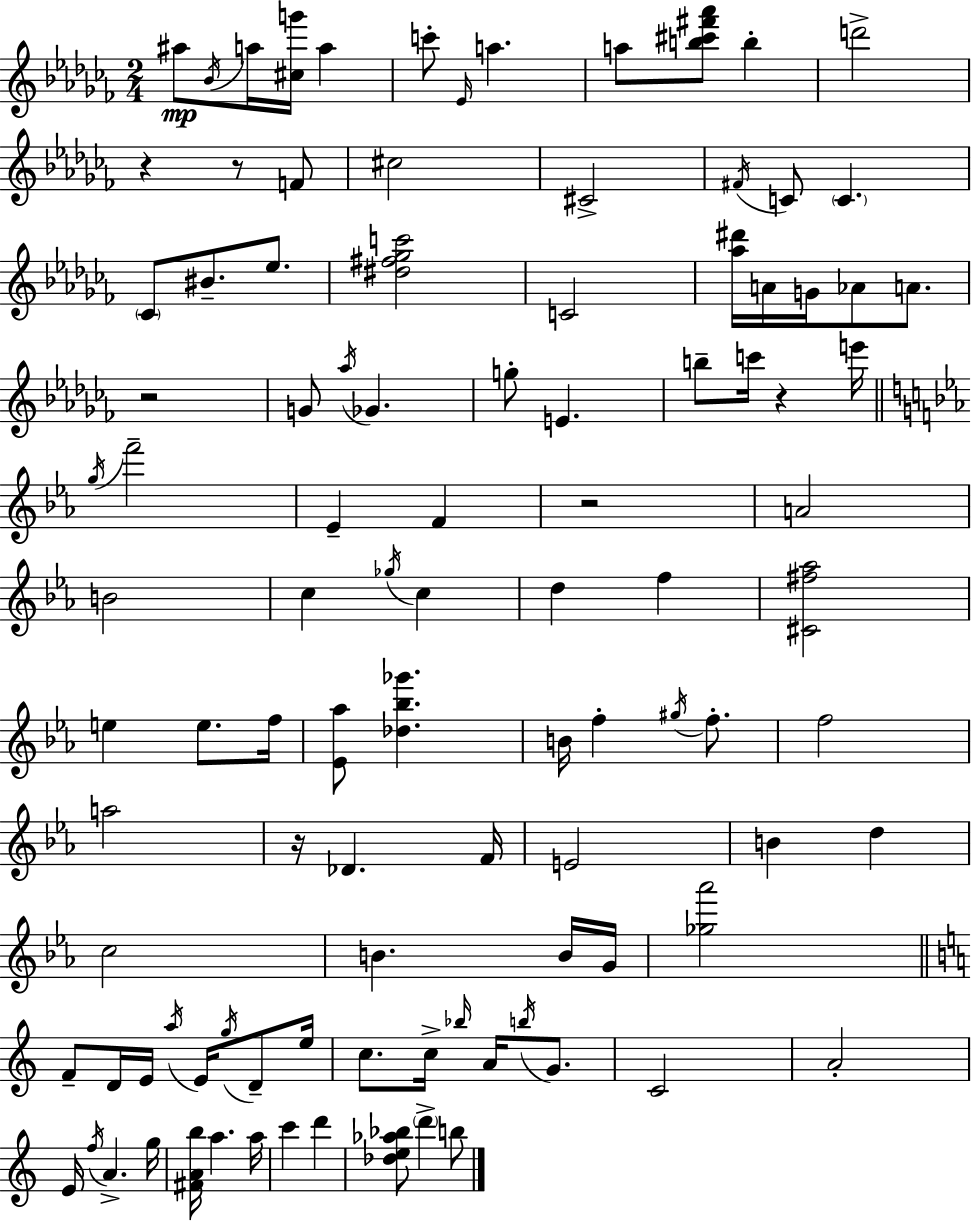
{
  \clef treble
  \numericTimeSignature
  \time 2/4
  \key aes \minor
  ais''8\mp \acciaccatura { bes'16 } a''16 <cis'' g'''>16 a''4 | c'''8-. \grace { ees'16 } a''4. | a''8 <b'' cis''' fis''' aes'''>8 b''4-. | d'''2-> | \break r4 r8 f'8 | cis''2 | cis'2-> | \acciaccatura { fis'16 } c'8 \parenthesize c'4. | \break \parenthesize ces'8 bis'8.-- ees''8. | <dis'' fis'' ges'' c'''>2 | c'2 | <aes'' dis'''>16 a'16 g'16 aes'8 a'8. | \break r2 | g'8 \acciaccatura { aes''16 } ges'4. | g''8-. e'4. | b''8-- c'''16 r4 e'''16 | \break \bar "||" \break \key c \minor \acciaccatura { g''16 } f'''2-- | ees'4-- f'4 | r2 | a'2 | \break b'2 | c''4 \acciaccatura { ges''16 } c''4 | d''4 f''4 | <cis' fis'' aes''>2 | \break e''4 e''8. f''16 | <ees' aes''>8 <des'' bes'' ges'''>4. | b'16 f''4-. \acciaccatura { gis''16 } f''8.-. | f''2 | \break a''2 | r16 des'4. f'16 | e'2 | b'4 d''4 | \break c''2 | b'4. b'16 g'16 | <ges'' aes'''>2 | \bar "||" \break \key c \major f'8-- d'16 e'16 \acciaccatura { a''16 } e'16 \acciaccatura { g''16 } d'8-- e''16 | c''8. c''16-> \grace { bes''16 } a'16 \acciaccatura { b''16 } g'8. | c'2 | a'2-. | \break e'16 \acciaccatura { f''16 } a'4.-> g''16 | <fis' a' b''>16 a''4. a''16 | c'''4 d'''4 | <des'' e'' aes'' bes''>8 \parenthesize d'''4-> b''8 | \break \bar "|."
}